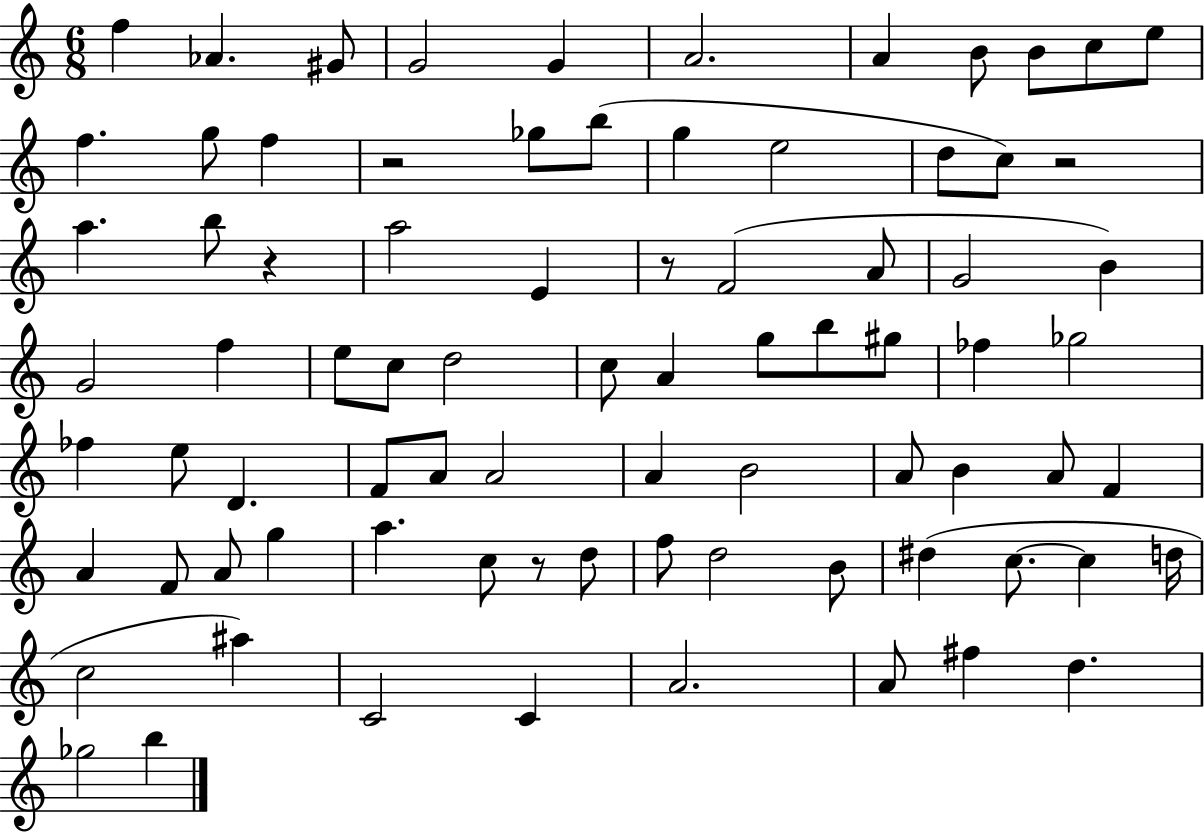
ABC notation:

X:1
T:
M:6/8
L:1/8
K:C
f2 _A3 ^G | G4 G2 | A6 | A2 B B c e |
f3 g f2 | z4 _g (b | g2 e4 | d c) z4 |
a3 b z2 | a4 E2 | z (F4 A | G4 B2) |
G4 f2 | e c d4 | c A2 g b ^g | _f2 _g4 |
_f2 e D3 | F A A4 | A2 B4 | A B2 A F2 |
A2 F A g2 | a3 c z d | f d4 B | (^d2 c3/2- c2 =d/2 |
c4 ^a2) | C4 C2 | A6 | A ^f2 d3 |
_g4 b2 |]